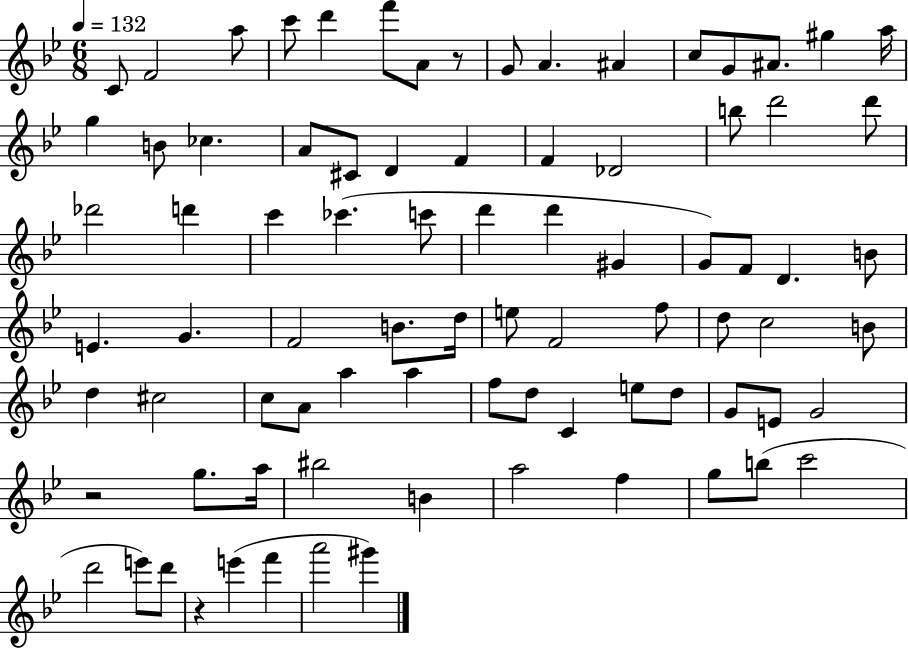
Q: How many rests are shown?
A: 3